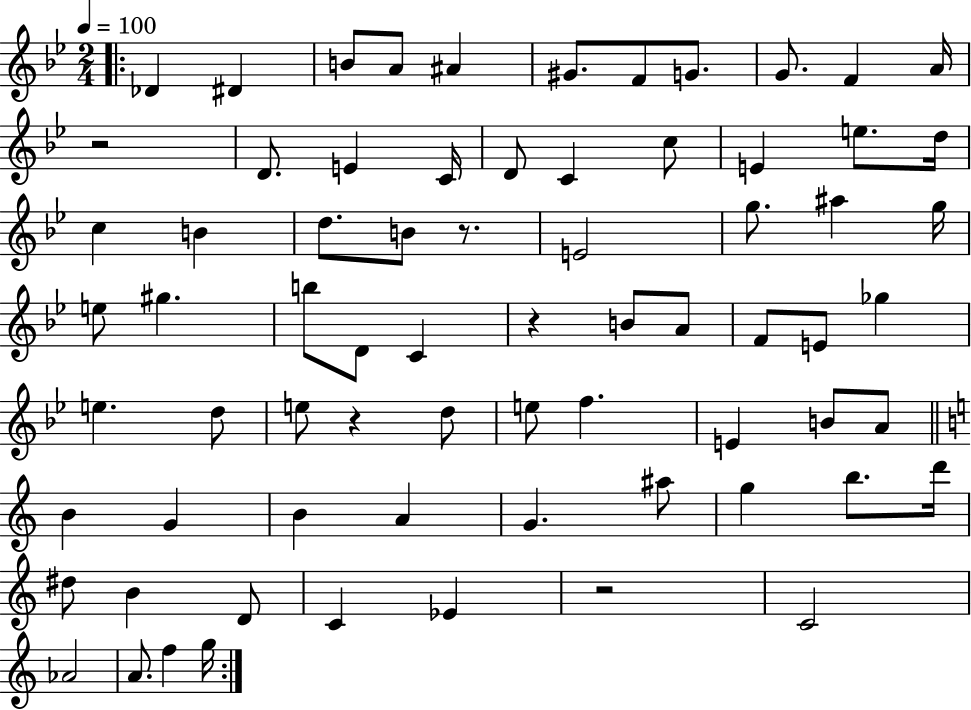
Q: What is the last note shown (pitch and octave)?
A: G5